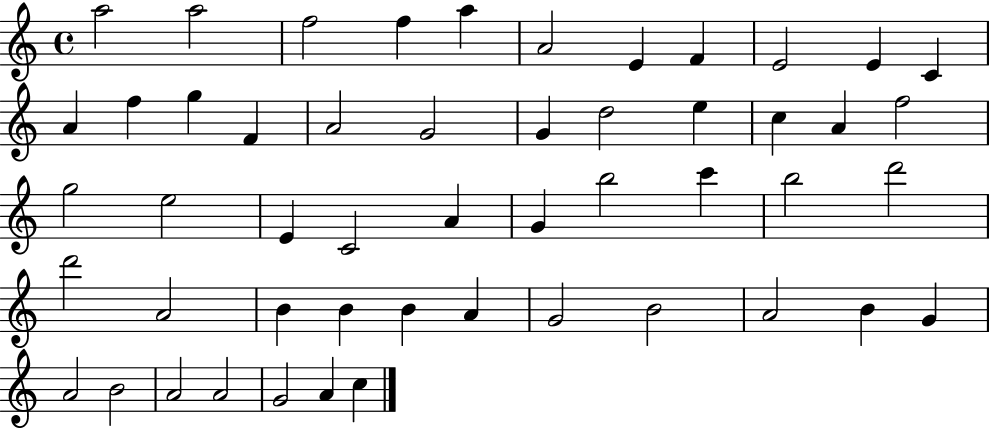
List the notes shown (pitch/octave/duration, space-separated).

A5/h A5/h F5/h F5/q A5/q A4/h E4/q F4/q E4/h E4/q C4/q A4/q F5/q G5/q F4/q A4/h G4/h G4/q D5/h E5/q C5/q A4/q F5/h G5/h E5/h E4/q C4/h A4/q G4/q B5/h C6/q B5/h D6/h D6/h A4/h B4/q B4/q B4/q A4/q G4/h B4/h A4/h B4/q G4/q A4/h B4/h A4/h A4/h G4/h A4/q C5/q